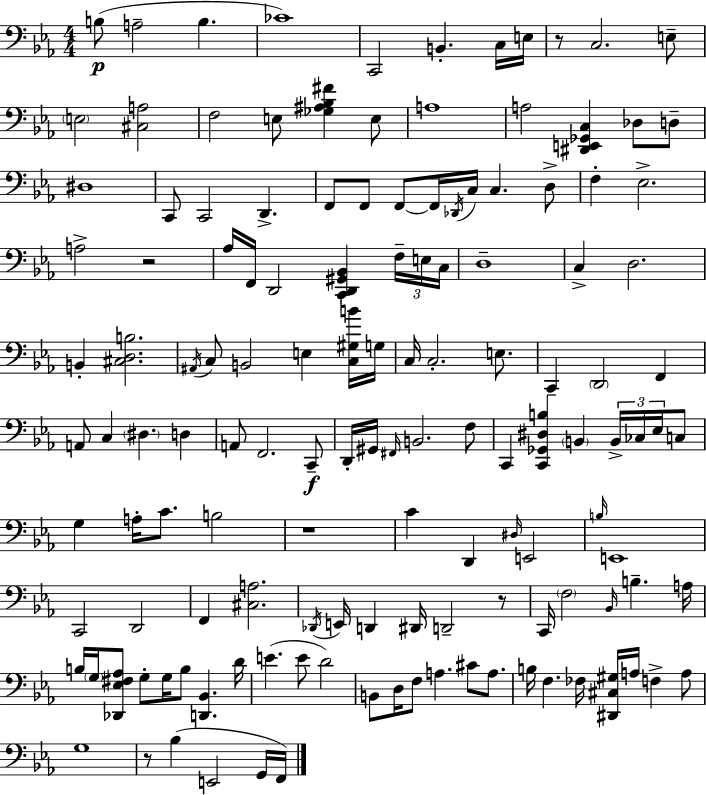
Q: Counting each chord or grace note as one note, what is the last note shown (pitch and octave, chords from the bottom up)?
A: F2